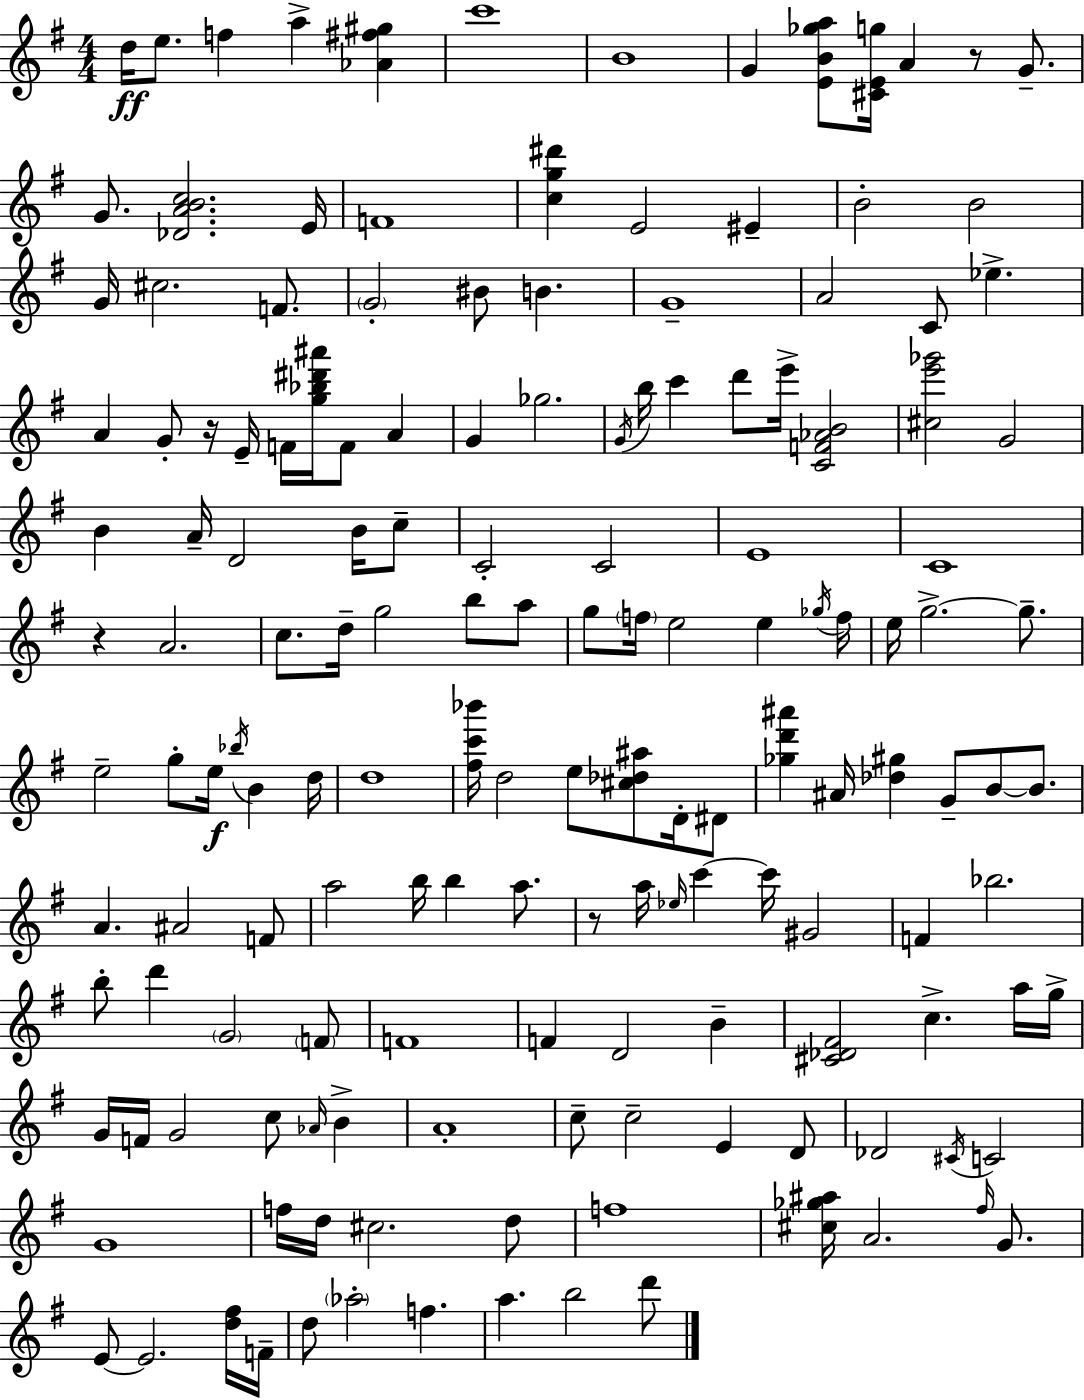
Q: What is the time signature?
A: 4/4